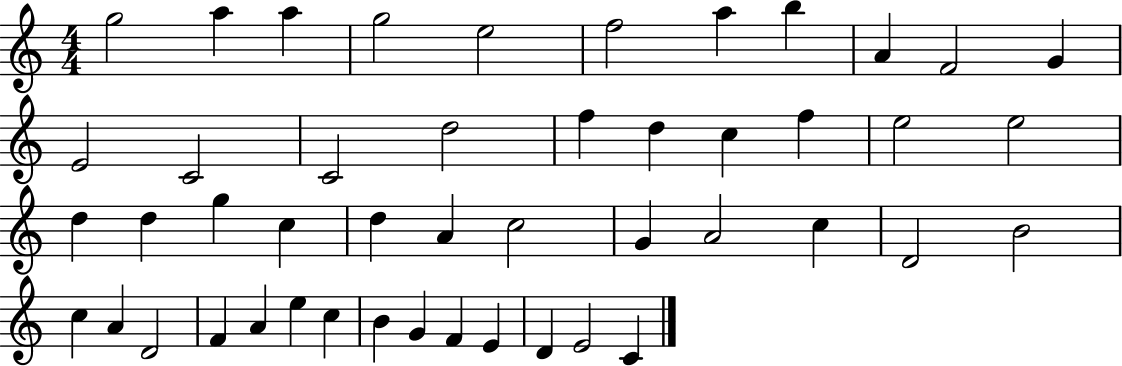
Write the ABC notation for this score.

X:1
T:
M:4/4
L:1/8
K:C
g4 a2 a2 | g4 e4 | f4 a2 b2 | A2 F4 G2 |
E4 C4 | C4 d4 | f2 d2 c2 f2 | e4 e4 |
d2 d2 g2 c2 | d2 A2 c4 | G2 A4 c2 | D4 B4 |
c2 A2 D4 | F2 A2 e2 c2 | B2 G2 F2 E2 | D2 E4 C2 |]